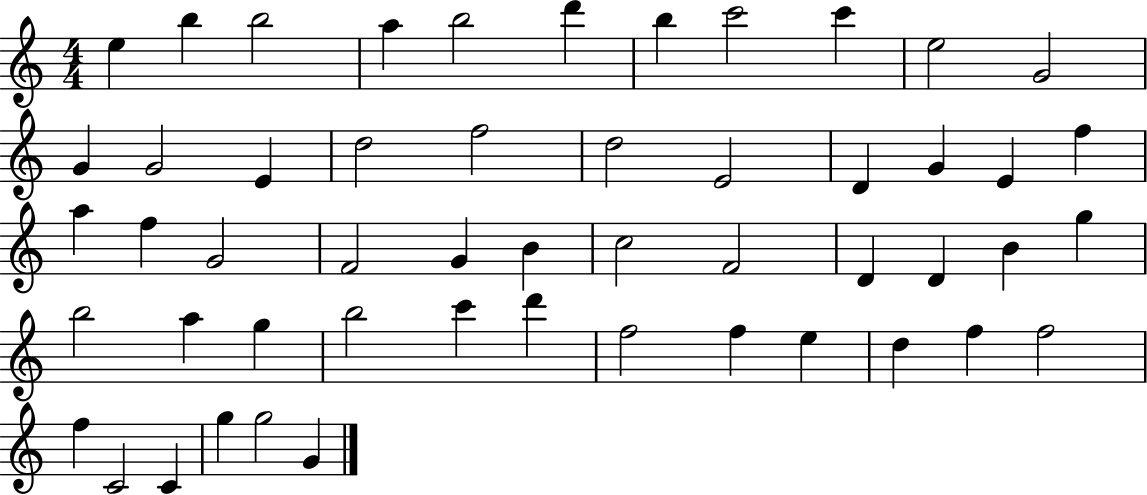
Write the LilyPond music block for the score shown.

{
  \clef treble
  \numericTimeSignature
  \time 4/4
  \key c \major
  e''4 b''4 b''2 | a''4 b''2 d'''4 | b''4 c'''2 c'''4 | e''2 g'2 | \break g'4 g'2 e'4 | d''2 f''2 | d''2 e'2 | d'4 g'4 e'4 f''4 | \break a''4 f''4 g'2 | f'2 g'4 b'4 | c''2 f'2 | d'4 d'4 b'4 g''4 | \break b''2 a''4 g''4 | b''2 c'''4 d'''4 | f''2 f''4 e''4 | d''4 f''4 f''2 | \break f''4 c'2 c'4 | g''4 g''2 g'4 | \bar "|."
}